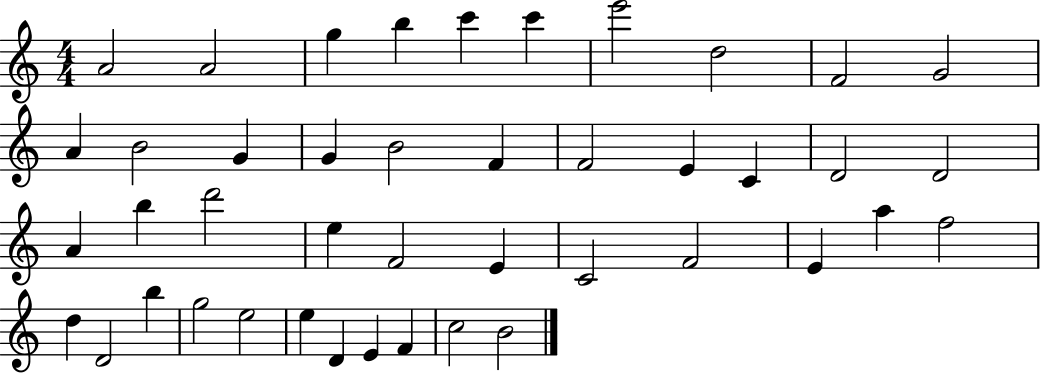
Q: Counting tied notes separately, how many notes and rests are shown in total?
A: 43